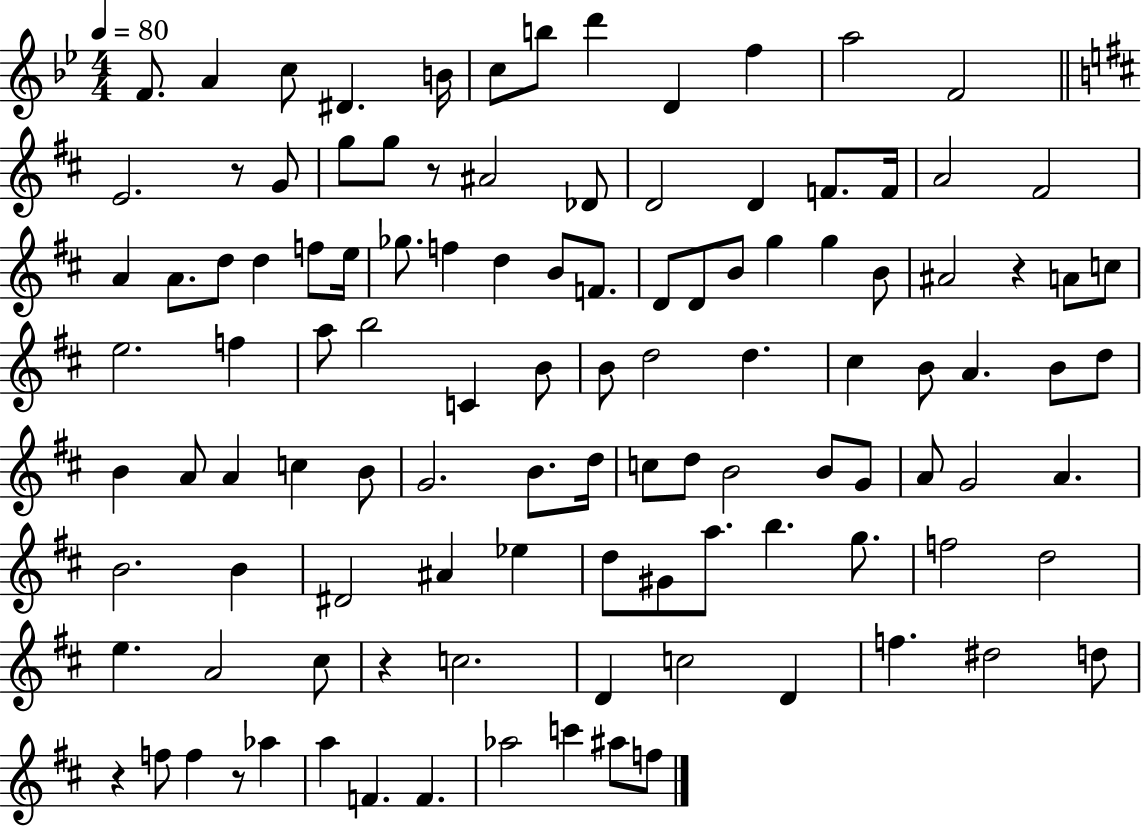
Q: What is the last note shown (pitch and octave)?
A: F5